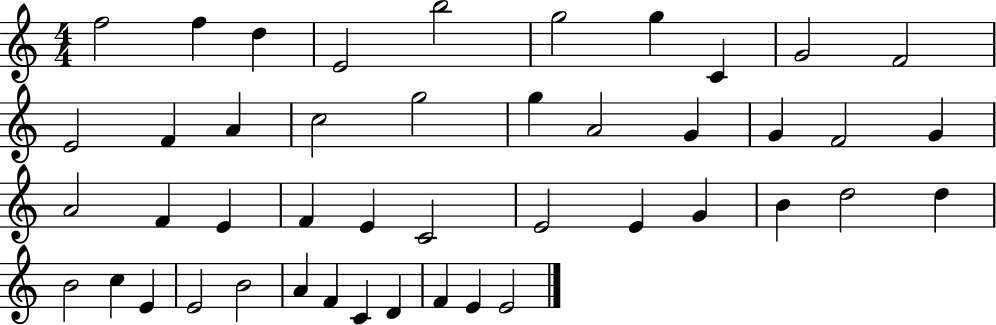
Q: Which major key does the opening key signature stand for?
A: C major